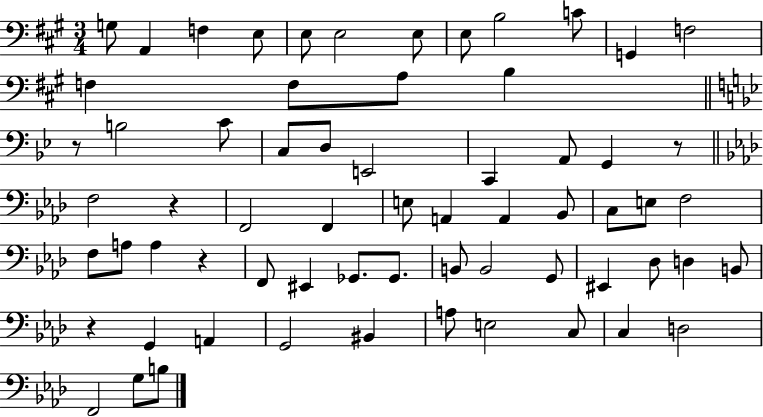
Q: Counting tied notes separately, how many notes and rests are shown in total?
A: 65